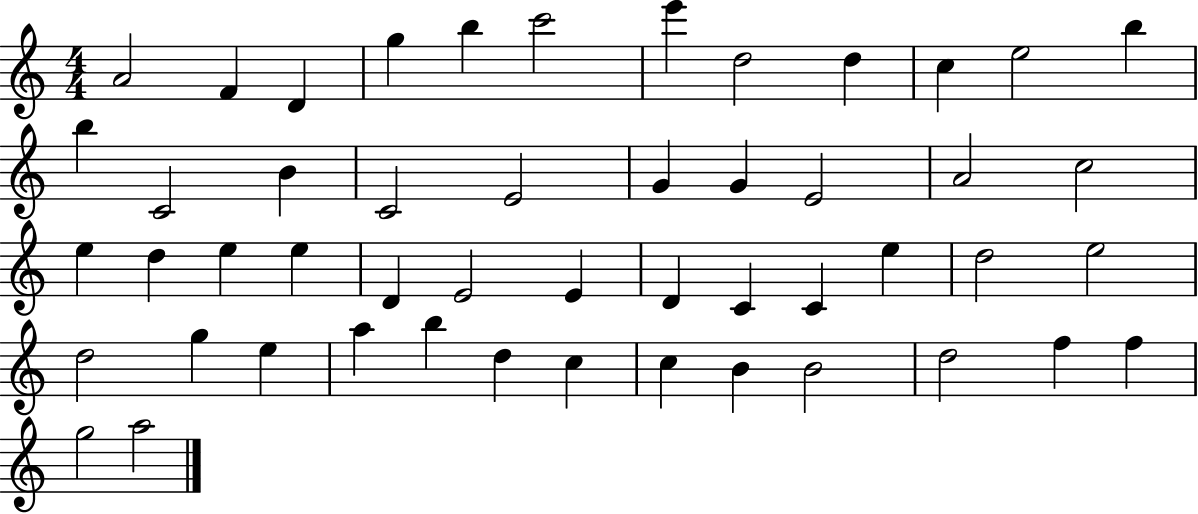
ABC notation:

X:1
T:
M:4/4
L:1/8
K:C
A4 F2 D2 | g2 b2 c'4 | e'2 d4 d2 | c2 e4 b2 |
b2 C4 B2 | C4 E4 | G2 G2 E4 | A4 c4 |
e2 d2 e2 e2 | D2 E4 E2 | D2 C2 C2 e2 | d4 e4 |
d4 g2 e2 | a2 b2 d2 c2 | c2 B2 B4 | d4 f2 f2 |
g4 a4 |]